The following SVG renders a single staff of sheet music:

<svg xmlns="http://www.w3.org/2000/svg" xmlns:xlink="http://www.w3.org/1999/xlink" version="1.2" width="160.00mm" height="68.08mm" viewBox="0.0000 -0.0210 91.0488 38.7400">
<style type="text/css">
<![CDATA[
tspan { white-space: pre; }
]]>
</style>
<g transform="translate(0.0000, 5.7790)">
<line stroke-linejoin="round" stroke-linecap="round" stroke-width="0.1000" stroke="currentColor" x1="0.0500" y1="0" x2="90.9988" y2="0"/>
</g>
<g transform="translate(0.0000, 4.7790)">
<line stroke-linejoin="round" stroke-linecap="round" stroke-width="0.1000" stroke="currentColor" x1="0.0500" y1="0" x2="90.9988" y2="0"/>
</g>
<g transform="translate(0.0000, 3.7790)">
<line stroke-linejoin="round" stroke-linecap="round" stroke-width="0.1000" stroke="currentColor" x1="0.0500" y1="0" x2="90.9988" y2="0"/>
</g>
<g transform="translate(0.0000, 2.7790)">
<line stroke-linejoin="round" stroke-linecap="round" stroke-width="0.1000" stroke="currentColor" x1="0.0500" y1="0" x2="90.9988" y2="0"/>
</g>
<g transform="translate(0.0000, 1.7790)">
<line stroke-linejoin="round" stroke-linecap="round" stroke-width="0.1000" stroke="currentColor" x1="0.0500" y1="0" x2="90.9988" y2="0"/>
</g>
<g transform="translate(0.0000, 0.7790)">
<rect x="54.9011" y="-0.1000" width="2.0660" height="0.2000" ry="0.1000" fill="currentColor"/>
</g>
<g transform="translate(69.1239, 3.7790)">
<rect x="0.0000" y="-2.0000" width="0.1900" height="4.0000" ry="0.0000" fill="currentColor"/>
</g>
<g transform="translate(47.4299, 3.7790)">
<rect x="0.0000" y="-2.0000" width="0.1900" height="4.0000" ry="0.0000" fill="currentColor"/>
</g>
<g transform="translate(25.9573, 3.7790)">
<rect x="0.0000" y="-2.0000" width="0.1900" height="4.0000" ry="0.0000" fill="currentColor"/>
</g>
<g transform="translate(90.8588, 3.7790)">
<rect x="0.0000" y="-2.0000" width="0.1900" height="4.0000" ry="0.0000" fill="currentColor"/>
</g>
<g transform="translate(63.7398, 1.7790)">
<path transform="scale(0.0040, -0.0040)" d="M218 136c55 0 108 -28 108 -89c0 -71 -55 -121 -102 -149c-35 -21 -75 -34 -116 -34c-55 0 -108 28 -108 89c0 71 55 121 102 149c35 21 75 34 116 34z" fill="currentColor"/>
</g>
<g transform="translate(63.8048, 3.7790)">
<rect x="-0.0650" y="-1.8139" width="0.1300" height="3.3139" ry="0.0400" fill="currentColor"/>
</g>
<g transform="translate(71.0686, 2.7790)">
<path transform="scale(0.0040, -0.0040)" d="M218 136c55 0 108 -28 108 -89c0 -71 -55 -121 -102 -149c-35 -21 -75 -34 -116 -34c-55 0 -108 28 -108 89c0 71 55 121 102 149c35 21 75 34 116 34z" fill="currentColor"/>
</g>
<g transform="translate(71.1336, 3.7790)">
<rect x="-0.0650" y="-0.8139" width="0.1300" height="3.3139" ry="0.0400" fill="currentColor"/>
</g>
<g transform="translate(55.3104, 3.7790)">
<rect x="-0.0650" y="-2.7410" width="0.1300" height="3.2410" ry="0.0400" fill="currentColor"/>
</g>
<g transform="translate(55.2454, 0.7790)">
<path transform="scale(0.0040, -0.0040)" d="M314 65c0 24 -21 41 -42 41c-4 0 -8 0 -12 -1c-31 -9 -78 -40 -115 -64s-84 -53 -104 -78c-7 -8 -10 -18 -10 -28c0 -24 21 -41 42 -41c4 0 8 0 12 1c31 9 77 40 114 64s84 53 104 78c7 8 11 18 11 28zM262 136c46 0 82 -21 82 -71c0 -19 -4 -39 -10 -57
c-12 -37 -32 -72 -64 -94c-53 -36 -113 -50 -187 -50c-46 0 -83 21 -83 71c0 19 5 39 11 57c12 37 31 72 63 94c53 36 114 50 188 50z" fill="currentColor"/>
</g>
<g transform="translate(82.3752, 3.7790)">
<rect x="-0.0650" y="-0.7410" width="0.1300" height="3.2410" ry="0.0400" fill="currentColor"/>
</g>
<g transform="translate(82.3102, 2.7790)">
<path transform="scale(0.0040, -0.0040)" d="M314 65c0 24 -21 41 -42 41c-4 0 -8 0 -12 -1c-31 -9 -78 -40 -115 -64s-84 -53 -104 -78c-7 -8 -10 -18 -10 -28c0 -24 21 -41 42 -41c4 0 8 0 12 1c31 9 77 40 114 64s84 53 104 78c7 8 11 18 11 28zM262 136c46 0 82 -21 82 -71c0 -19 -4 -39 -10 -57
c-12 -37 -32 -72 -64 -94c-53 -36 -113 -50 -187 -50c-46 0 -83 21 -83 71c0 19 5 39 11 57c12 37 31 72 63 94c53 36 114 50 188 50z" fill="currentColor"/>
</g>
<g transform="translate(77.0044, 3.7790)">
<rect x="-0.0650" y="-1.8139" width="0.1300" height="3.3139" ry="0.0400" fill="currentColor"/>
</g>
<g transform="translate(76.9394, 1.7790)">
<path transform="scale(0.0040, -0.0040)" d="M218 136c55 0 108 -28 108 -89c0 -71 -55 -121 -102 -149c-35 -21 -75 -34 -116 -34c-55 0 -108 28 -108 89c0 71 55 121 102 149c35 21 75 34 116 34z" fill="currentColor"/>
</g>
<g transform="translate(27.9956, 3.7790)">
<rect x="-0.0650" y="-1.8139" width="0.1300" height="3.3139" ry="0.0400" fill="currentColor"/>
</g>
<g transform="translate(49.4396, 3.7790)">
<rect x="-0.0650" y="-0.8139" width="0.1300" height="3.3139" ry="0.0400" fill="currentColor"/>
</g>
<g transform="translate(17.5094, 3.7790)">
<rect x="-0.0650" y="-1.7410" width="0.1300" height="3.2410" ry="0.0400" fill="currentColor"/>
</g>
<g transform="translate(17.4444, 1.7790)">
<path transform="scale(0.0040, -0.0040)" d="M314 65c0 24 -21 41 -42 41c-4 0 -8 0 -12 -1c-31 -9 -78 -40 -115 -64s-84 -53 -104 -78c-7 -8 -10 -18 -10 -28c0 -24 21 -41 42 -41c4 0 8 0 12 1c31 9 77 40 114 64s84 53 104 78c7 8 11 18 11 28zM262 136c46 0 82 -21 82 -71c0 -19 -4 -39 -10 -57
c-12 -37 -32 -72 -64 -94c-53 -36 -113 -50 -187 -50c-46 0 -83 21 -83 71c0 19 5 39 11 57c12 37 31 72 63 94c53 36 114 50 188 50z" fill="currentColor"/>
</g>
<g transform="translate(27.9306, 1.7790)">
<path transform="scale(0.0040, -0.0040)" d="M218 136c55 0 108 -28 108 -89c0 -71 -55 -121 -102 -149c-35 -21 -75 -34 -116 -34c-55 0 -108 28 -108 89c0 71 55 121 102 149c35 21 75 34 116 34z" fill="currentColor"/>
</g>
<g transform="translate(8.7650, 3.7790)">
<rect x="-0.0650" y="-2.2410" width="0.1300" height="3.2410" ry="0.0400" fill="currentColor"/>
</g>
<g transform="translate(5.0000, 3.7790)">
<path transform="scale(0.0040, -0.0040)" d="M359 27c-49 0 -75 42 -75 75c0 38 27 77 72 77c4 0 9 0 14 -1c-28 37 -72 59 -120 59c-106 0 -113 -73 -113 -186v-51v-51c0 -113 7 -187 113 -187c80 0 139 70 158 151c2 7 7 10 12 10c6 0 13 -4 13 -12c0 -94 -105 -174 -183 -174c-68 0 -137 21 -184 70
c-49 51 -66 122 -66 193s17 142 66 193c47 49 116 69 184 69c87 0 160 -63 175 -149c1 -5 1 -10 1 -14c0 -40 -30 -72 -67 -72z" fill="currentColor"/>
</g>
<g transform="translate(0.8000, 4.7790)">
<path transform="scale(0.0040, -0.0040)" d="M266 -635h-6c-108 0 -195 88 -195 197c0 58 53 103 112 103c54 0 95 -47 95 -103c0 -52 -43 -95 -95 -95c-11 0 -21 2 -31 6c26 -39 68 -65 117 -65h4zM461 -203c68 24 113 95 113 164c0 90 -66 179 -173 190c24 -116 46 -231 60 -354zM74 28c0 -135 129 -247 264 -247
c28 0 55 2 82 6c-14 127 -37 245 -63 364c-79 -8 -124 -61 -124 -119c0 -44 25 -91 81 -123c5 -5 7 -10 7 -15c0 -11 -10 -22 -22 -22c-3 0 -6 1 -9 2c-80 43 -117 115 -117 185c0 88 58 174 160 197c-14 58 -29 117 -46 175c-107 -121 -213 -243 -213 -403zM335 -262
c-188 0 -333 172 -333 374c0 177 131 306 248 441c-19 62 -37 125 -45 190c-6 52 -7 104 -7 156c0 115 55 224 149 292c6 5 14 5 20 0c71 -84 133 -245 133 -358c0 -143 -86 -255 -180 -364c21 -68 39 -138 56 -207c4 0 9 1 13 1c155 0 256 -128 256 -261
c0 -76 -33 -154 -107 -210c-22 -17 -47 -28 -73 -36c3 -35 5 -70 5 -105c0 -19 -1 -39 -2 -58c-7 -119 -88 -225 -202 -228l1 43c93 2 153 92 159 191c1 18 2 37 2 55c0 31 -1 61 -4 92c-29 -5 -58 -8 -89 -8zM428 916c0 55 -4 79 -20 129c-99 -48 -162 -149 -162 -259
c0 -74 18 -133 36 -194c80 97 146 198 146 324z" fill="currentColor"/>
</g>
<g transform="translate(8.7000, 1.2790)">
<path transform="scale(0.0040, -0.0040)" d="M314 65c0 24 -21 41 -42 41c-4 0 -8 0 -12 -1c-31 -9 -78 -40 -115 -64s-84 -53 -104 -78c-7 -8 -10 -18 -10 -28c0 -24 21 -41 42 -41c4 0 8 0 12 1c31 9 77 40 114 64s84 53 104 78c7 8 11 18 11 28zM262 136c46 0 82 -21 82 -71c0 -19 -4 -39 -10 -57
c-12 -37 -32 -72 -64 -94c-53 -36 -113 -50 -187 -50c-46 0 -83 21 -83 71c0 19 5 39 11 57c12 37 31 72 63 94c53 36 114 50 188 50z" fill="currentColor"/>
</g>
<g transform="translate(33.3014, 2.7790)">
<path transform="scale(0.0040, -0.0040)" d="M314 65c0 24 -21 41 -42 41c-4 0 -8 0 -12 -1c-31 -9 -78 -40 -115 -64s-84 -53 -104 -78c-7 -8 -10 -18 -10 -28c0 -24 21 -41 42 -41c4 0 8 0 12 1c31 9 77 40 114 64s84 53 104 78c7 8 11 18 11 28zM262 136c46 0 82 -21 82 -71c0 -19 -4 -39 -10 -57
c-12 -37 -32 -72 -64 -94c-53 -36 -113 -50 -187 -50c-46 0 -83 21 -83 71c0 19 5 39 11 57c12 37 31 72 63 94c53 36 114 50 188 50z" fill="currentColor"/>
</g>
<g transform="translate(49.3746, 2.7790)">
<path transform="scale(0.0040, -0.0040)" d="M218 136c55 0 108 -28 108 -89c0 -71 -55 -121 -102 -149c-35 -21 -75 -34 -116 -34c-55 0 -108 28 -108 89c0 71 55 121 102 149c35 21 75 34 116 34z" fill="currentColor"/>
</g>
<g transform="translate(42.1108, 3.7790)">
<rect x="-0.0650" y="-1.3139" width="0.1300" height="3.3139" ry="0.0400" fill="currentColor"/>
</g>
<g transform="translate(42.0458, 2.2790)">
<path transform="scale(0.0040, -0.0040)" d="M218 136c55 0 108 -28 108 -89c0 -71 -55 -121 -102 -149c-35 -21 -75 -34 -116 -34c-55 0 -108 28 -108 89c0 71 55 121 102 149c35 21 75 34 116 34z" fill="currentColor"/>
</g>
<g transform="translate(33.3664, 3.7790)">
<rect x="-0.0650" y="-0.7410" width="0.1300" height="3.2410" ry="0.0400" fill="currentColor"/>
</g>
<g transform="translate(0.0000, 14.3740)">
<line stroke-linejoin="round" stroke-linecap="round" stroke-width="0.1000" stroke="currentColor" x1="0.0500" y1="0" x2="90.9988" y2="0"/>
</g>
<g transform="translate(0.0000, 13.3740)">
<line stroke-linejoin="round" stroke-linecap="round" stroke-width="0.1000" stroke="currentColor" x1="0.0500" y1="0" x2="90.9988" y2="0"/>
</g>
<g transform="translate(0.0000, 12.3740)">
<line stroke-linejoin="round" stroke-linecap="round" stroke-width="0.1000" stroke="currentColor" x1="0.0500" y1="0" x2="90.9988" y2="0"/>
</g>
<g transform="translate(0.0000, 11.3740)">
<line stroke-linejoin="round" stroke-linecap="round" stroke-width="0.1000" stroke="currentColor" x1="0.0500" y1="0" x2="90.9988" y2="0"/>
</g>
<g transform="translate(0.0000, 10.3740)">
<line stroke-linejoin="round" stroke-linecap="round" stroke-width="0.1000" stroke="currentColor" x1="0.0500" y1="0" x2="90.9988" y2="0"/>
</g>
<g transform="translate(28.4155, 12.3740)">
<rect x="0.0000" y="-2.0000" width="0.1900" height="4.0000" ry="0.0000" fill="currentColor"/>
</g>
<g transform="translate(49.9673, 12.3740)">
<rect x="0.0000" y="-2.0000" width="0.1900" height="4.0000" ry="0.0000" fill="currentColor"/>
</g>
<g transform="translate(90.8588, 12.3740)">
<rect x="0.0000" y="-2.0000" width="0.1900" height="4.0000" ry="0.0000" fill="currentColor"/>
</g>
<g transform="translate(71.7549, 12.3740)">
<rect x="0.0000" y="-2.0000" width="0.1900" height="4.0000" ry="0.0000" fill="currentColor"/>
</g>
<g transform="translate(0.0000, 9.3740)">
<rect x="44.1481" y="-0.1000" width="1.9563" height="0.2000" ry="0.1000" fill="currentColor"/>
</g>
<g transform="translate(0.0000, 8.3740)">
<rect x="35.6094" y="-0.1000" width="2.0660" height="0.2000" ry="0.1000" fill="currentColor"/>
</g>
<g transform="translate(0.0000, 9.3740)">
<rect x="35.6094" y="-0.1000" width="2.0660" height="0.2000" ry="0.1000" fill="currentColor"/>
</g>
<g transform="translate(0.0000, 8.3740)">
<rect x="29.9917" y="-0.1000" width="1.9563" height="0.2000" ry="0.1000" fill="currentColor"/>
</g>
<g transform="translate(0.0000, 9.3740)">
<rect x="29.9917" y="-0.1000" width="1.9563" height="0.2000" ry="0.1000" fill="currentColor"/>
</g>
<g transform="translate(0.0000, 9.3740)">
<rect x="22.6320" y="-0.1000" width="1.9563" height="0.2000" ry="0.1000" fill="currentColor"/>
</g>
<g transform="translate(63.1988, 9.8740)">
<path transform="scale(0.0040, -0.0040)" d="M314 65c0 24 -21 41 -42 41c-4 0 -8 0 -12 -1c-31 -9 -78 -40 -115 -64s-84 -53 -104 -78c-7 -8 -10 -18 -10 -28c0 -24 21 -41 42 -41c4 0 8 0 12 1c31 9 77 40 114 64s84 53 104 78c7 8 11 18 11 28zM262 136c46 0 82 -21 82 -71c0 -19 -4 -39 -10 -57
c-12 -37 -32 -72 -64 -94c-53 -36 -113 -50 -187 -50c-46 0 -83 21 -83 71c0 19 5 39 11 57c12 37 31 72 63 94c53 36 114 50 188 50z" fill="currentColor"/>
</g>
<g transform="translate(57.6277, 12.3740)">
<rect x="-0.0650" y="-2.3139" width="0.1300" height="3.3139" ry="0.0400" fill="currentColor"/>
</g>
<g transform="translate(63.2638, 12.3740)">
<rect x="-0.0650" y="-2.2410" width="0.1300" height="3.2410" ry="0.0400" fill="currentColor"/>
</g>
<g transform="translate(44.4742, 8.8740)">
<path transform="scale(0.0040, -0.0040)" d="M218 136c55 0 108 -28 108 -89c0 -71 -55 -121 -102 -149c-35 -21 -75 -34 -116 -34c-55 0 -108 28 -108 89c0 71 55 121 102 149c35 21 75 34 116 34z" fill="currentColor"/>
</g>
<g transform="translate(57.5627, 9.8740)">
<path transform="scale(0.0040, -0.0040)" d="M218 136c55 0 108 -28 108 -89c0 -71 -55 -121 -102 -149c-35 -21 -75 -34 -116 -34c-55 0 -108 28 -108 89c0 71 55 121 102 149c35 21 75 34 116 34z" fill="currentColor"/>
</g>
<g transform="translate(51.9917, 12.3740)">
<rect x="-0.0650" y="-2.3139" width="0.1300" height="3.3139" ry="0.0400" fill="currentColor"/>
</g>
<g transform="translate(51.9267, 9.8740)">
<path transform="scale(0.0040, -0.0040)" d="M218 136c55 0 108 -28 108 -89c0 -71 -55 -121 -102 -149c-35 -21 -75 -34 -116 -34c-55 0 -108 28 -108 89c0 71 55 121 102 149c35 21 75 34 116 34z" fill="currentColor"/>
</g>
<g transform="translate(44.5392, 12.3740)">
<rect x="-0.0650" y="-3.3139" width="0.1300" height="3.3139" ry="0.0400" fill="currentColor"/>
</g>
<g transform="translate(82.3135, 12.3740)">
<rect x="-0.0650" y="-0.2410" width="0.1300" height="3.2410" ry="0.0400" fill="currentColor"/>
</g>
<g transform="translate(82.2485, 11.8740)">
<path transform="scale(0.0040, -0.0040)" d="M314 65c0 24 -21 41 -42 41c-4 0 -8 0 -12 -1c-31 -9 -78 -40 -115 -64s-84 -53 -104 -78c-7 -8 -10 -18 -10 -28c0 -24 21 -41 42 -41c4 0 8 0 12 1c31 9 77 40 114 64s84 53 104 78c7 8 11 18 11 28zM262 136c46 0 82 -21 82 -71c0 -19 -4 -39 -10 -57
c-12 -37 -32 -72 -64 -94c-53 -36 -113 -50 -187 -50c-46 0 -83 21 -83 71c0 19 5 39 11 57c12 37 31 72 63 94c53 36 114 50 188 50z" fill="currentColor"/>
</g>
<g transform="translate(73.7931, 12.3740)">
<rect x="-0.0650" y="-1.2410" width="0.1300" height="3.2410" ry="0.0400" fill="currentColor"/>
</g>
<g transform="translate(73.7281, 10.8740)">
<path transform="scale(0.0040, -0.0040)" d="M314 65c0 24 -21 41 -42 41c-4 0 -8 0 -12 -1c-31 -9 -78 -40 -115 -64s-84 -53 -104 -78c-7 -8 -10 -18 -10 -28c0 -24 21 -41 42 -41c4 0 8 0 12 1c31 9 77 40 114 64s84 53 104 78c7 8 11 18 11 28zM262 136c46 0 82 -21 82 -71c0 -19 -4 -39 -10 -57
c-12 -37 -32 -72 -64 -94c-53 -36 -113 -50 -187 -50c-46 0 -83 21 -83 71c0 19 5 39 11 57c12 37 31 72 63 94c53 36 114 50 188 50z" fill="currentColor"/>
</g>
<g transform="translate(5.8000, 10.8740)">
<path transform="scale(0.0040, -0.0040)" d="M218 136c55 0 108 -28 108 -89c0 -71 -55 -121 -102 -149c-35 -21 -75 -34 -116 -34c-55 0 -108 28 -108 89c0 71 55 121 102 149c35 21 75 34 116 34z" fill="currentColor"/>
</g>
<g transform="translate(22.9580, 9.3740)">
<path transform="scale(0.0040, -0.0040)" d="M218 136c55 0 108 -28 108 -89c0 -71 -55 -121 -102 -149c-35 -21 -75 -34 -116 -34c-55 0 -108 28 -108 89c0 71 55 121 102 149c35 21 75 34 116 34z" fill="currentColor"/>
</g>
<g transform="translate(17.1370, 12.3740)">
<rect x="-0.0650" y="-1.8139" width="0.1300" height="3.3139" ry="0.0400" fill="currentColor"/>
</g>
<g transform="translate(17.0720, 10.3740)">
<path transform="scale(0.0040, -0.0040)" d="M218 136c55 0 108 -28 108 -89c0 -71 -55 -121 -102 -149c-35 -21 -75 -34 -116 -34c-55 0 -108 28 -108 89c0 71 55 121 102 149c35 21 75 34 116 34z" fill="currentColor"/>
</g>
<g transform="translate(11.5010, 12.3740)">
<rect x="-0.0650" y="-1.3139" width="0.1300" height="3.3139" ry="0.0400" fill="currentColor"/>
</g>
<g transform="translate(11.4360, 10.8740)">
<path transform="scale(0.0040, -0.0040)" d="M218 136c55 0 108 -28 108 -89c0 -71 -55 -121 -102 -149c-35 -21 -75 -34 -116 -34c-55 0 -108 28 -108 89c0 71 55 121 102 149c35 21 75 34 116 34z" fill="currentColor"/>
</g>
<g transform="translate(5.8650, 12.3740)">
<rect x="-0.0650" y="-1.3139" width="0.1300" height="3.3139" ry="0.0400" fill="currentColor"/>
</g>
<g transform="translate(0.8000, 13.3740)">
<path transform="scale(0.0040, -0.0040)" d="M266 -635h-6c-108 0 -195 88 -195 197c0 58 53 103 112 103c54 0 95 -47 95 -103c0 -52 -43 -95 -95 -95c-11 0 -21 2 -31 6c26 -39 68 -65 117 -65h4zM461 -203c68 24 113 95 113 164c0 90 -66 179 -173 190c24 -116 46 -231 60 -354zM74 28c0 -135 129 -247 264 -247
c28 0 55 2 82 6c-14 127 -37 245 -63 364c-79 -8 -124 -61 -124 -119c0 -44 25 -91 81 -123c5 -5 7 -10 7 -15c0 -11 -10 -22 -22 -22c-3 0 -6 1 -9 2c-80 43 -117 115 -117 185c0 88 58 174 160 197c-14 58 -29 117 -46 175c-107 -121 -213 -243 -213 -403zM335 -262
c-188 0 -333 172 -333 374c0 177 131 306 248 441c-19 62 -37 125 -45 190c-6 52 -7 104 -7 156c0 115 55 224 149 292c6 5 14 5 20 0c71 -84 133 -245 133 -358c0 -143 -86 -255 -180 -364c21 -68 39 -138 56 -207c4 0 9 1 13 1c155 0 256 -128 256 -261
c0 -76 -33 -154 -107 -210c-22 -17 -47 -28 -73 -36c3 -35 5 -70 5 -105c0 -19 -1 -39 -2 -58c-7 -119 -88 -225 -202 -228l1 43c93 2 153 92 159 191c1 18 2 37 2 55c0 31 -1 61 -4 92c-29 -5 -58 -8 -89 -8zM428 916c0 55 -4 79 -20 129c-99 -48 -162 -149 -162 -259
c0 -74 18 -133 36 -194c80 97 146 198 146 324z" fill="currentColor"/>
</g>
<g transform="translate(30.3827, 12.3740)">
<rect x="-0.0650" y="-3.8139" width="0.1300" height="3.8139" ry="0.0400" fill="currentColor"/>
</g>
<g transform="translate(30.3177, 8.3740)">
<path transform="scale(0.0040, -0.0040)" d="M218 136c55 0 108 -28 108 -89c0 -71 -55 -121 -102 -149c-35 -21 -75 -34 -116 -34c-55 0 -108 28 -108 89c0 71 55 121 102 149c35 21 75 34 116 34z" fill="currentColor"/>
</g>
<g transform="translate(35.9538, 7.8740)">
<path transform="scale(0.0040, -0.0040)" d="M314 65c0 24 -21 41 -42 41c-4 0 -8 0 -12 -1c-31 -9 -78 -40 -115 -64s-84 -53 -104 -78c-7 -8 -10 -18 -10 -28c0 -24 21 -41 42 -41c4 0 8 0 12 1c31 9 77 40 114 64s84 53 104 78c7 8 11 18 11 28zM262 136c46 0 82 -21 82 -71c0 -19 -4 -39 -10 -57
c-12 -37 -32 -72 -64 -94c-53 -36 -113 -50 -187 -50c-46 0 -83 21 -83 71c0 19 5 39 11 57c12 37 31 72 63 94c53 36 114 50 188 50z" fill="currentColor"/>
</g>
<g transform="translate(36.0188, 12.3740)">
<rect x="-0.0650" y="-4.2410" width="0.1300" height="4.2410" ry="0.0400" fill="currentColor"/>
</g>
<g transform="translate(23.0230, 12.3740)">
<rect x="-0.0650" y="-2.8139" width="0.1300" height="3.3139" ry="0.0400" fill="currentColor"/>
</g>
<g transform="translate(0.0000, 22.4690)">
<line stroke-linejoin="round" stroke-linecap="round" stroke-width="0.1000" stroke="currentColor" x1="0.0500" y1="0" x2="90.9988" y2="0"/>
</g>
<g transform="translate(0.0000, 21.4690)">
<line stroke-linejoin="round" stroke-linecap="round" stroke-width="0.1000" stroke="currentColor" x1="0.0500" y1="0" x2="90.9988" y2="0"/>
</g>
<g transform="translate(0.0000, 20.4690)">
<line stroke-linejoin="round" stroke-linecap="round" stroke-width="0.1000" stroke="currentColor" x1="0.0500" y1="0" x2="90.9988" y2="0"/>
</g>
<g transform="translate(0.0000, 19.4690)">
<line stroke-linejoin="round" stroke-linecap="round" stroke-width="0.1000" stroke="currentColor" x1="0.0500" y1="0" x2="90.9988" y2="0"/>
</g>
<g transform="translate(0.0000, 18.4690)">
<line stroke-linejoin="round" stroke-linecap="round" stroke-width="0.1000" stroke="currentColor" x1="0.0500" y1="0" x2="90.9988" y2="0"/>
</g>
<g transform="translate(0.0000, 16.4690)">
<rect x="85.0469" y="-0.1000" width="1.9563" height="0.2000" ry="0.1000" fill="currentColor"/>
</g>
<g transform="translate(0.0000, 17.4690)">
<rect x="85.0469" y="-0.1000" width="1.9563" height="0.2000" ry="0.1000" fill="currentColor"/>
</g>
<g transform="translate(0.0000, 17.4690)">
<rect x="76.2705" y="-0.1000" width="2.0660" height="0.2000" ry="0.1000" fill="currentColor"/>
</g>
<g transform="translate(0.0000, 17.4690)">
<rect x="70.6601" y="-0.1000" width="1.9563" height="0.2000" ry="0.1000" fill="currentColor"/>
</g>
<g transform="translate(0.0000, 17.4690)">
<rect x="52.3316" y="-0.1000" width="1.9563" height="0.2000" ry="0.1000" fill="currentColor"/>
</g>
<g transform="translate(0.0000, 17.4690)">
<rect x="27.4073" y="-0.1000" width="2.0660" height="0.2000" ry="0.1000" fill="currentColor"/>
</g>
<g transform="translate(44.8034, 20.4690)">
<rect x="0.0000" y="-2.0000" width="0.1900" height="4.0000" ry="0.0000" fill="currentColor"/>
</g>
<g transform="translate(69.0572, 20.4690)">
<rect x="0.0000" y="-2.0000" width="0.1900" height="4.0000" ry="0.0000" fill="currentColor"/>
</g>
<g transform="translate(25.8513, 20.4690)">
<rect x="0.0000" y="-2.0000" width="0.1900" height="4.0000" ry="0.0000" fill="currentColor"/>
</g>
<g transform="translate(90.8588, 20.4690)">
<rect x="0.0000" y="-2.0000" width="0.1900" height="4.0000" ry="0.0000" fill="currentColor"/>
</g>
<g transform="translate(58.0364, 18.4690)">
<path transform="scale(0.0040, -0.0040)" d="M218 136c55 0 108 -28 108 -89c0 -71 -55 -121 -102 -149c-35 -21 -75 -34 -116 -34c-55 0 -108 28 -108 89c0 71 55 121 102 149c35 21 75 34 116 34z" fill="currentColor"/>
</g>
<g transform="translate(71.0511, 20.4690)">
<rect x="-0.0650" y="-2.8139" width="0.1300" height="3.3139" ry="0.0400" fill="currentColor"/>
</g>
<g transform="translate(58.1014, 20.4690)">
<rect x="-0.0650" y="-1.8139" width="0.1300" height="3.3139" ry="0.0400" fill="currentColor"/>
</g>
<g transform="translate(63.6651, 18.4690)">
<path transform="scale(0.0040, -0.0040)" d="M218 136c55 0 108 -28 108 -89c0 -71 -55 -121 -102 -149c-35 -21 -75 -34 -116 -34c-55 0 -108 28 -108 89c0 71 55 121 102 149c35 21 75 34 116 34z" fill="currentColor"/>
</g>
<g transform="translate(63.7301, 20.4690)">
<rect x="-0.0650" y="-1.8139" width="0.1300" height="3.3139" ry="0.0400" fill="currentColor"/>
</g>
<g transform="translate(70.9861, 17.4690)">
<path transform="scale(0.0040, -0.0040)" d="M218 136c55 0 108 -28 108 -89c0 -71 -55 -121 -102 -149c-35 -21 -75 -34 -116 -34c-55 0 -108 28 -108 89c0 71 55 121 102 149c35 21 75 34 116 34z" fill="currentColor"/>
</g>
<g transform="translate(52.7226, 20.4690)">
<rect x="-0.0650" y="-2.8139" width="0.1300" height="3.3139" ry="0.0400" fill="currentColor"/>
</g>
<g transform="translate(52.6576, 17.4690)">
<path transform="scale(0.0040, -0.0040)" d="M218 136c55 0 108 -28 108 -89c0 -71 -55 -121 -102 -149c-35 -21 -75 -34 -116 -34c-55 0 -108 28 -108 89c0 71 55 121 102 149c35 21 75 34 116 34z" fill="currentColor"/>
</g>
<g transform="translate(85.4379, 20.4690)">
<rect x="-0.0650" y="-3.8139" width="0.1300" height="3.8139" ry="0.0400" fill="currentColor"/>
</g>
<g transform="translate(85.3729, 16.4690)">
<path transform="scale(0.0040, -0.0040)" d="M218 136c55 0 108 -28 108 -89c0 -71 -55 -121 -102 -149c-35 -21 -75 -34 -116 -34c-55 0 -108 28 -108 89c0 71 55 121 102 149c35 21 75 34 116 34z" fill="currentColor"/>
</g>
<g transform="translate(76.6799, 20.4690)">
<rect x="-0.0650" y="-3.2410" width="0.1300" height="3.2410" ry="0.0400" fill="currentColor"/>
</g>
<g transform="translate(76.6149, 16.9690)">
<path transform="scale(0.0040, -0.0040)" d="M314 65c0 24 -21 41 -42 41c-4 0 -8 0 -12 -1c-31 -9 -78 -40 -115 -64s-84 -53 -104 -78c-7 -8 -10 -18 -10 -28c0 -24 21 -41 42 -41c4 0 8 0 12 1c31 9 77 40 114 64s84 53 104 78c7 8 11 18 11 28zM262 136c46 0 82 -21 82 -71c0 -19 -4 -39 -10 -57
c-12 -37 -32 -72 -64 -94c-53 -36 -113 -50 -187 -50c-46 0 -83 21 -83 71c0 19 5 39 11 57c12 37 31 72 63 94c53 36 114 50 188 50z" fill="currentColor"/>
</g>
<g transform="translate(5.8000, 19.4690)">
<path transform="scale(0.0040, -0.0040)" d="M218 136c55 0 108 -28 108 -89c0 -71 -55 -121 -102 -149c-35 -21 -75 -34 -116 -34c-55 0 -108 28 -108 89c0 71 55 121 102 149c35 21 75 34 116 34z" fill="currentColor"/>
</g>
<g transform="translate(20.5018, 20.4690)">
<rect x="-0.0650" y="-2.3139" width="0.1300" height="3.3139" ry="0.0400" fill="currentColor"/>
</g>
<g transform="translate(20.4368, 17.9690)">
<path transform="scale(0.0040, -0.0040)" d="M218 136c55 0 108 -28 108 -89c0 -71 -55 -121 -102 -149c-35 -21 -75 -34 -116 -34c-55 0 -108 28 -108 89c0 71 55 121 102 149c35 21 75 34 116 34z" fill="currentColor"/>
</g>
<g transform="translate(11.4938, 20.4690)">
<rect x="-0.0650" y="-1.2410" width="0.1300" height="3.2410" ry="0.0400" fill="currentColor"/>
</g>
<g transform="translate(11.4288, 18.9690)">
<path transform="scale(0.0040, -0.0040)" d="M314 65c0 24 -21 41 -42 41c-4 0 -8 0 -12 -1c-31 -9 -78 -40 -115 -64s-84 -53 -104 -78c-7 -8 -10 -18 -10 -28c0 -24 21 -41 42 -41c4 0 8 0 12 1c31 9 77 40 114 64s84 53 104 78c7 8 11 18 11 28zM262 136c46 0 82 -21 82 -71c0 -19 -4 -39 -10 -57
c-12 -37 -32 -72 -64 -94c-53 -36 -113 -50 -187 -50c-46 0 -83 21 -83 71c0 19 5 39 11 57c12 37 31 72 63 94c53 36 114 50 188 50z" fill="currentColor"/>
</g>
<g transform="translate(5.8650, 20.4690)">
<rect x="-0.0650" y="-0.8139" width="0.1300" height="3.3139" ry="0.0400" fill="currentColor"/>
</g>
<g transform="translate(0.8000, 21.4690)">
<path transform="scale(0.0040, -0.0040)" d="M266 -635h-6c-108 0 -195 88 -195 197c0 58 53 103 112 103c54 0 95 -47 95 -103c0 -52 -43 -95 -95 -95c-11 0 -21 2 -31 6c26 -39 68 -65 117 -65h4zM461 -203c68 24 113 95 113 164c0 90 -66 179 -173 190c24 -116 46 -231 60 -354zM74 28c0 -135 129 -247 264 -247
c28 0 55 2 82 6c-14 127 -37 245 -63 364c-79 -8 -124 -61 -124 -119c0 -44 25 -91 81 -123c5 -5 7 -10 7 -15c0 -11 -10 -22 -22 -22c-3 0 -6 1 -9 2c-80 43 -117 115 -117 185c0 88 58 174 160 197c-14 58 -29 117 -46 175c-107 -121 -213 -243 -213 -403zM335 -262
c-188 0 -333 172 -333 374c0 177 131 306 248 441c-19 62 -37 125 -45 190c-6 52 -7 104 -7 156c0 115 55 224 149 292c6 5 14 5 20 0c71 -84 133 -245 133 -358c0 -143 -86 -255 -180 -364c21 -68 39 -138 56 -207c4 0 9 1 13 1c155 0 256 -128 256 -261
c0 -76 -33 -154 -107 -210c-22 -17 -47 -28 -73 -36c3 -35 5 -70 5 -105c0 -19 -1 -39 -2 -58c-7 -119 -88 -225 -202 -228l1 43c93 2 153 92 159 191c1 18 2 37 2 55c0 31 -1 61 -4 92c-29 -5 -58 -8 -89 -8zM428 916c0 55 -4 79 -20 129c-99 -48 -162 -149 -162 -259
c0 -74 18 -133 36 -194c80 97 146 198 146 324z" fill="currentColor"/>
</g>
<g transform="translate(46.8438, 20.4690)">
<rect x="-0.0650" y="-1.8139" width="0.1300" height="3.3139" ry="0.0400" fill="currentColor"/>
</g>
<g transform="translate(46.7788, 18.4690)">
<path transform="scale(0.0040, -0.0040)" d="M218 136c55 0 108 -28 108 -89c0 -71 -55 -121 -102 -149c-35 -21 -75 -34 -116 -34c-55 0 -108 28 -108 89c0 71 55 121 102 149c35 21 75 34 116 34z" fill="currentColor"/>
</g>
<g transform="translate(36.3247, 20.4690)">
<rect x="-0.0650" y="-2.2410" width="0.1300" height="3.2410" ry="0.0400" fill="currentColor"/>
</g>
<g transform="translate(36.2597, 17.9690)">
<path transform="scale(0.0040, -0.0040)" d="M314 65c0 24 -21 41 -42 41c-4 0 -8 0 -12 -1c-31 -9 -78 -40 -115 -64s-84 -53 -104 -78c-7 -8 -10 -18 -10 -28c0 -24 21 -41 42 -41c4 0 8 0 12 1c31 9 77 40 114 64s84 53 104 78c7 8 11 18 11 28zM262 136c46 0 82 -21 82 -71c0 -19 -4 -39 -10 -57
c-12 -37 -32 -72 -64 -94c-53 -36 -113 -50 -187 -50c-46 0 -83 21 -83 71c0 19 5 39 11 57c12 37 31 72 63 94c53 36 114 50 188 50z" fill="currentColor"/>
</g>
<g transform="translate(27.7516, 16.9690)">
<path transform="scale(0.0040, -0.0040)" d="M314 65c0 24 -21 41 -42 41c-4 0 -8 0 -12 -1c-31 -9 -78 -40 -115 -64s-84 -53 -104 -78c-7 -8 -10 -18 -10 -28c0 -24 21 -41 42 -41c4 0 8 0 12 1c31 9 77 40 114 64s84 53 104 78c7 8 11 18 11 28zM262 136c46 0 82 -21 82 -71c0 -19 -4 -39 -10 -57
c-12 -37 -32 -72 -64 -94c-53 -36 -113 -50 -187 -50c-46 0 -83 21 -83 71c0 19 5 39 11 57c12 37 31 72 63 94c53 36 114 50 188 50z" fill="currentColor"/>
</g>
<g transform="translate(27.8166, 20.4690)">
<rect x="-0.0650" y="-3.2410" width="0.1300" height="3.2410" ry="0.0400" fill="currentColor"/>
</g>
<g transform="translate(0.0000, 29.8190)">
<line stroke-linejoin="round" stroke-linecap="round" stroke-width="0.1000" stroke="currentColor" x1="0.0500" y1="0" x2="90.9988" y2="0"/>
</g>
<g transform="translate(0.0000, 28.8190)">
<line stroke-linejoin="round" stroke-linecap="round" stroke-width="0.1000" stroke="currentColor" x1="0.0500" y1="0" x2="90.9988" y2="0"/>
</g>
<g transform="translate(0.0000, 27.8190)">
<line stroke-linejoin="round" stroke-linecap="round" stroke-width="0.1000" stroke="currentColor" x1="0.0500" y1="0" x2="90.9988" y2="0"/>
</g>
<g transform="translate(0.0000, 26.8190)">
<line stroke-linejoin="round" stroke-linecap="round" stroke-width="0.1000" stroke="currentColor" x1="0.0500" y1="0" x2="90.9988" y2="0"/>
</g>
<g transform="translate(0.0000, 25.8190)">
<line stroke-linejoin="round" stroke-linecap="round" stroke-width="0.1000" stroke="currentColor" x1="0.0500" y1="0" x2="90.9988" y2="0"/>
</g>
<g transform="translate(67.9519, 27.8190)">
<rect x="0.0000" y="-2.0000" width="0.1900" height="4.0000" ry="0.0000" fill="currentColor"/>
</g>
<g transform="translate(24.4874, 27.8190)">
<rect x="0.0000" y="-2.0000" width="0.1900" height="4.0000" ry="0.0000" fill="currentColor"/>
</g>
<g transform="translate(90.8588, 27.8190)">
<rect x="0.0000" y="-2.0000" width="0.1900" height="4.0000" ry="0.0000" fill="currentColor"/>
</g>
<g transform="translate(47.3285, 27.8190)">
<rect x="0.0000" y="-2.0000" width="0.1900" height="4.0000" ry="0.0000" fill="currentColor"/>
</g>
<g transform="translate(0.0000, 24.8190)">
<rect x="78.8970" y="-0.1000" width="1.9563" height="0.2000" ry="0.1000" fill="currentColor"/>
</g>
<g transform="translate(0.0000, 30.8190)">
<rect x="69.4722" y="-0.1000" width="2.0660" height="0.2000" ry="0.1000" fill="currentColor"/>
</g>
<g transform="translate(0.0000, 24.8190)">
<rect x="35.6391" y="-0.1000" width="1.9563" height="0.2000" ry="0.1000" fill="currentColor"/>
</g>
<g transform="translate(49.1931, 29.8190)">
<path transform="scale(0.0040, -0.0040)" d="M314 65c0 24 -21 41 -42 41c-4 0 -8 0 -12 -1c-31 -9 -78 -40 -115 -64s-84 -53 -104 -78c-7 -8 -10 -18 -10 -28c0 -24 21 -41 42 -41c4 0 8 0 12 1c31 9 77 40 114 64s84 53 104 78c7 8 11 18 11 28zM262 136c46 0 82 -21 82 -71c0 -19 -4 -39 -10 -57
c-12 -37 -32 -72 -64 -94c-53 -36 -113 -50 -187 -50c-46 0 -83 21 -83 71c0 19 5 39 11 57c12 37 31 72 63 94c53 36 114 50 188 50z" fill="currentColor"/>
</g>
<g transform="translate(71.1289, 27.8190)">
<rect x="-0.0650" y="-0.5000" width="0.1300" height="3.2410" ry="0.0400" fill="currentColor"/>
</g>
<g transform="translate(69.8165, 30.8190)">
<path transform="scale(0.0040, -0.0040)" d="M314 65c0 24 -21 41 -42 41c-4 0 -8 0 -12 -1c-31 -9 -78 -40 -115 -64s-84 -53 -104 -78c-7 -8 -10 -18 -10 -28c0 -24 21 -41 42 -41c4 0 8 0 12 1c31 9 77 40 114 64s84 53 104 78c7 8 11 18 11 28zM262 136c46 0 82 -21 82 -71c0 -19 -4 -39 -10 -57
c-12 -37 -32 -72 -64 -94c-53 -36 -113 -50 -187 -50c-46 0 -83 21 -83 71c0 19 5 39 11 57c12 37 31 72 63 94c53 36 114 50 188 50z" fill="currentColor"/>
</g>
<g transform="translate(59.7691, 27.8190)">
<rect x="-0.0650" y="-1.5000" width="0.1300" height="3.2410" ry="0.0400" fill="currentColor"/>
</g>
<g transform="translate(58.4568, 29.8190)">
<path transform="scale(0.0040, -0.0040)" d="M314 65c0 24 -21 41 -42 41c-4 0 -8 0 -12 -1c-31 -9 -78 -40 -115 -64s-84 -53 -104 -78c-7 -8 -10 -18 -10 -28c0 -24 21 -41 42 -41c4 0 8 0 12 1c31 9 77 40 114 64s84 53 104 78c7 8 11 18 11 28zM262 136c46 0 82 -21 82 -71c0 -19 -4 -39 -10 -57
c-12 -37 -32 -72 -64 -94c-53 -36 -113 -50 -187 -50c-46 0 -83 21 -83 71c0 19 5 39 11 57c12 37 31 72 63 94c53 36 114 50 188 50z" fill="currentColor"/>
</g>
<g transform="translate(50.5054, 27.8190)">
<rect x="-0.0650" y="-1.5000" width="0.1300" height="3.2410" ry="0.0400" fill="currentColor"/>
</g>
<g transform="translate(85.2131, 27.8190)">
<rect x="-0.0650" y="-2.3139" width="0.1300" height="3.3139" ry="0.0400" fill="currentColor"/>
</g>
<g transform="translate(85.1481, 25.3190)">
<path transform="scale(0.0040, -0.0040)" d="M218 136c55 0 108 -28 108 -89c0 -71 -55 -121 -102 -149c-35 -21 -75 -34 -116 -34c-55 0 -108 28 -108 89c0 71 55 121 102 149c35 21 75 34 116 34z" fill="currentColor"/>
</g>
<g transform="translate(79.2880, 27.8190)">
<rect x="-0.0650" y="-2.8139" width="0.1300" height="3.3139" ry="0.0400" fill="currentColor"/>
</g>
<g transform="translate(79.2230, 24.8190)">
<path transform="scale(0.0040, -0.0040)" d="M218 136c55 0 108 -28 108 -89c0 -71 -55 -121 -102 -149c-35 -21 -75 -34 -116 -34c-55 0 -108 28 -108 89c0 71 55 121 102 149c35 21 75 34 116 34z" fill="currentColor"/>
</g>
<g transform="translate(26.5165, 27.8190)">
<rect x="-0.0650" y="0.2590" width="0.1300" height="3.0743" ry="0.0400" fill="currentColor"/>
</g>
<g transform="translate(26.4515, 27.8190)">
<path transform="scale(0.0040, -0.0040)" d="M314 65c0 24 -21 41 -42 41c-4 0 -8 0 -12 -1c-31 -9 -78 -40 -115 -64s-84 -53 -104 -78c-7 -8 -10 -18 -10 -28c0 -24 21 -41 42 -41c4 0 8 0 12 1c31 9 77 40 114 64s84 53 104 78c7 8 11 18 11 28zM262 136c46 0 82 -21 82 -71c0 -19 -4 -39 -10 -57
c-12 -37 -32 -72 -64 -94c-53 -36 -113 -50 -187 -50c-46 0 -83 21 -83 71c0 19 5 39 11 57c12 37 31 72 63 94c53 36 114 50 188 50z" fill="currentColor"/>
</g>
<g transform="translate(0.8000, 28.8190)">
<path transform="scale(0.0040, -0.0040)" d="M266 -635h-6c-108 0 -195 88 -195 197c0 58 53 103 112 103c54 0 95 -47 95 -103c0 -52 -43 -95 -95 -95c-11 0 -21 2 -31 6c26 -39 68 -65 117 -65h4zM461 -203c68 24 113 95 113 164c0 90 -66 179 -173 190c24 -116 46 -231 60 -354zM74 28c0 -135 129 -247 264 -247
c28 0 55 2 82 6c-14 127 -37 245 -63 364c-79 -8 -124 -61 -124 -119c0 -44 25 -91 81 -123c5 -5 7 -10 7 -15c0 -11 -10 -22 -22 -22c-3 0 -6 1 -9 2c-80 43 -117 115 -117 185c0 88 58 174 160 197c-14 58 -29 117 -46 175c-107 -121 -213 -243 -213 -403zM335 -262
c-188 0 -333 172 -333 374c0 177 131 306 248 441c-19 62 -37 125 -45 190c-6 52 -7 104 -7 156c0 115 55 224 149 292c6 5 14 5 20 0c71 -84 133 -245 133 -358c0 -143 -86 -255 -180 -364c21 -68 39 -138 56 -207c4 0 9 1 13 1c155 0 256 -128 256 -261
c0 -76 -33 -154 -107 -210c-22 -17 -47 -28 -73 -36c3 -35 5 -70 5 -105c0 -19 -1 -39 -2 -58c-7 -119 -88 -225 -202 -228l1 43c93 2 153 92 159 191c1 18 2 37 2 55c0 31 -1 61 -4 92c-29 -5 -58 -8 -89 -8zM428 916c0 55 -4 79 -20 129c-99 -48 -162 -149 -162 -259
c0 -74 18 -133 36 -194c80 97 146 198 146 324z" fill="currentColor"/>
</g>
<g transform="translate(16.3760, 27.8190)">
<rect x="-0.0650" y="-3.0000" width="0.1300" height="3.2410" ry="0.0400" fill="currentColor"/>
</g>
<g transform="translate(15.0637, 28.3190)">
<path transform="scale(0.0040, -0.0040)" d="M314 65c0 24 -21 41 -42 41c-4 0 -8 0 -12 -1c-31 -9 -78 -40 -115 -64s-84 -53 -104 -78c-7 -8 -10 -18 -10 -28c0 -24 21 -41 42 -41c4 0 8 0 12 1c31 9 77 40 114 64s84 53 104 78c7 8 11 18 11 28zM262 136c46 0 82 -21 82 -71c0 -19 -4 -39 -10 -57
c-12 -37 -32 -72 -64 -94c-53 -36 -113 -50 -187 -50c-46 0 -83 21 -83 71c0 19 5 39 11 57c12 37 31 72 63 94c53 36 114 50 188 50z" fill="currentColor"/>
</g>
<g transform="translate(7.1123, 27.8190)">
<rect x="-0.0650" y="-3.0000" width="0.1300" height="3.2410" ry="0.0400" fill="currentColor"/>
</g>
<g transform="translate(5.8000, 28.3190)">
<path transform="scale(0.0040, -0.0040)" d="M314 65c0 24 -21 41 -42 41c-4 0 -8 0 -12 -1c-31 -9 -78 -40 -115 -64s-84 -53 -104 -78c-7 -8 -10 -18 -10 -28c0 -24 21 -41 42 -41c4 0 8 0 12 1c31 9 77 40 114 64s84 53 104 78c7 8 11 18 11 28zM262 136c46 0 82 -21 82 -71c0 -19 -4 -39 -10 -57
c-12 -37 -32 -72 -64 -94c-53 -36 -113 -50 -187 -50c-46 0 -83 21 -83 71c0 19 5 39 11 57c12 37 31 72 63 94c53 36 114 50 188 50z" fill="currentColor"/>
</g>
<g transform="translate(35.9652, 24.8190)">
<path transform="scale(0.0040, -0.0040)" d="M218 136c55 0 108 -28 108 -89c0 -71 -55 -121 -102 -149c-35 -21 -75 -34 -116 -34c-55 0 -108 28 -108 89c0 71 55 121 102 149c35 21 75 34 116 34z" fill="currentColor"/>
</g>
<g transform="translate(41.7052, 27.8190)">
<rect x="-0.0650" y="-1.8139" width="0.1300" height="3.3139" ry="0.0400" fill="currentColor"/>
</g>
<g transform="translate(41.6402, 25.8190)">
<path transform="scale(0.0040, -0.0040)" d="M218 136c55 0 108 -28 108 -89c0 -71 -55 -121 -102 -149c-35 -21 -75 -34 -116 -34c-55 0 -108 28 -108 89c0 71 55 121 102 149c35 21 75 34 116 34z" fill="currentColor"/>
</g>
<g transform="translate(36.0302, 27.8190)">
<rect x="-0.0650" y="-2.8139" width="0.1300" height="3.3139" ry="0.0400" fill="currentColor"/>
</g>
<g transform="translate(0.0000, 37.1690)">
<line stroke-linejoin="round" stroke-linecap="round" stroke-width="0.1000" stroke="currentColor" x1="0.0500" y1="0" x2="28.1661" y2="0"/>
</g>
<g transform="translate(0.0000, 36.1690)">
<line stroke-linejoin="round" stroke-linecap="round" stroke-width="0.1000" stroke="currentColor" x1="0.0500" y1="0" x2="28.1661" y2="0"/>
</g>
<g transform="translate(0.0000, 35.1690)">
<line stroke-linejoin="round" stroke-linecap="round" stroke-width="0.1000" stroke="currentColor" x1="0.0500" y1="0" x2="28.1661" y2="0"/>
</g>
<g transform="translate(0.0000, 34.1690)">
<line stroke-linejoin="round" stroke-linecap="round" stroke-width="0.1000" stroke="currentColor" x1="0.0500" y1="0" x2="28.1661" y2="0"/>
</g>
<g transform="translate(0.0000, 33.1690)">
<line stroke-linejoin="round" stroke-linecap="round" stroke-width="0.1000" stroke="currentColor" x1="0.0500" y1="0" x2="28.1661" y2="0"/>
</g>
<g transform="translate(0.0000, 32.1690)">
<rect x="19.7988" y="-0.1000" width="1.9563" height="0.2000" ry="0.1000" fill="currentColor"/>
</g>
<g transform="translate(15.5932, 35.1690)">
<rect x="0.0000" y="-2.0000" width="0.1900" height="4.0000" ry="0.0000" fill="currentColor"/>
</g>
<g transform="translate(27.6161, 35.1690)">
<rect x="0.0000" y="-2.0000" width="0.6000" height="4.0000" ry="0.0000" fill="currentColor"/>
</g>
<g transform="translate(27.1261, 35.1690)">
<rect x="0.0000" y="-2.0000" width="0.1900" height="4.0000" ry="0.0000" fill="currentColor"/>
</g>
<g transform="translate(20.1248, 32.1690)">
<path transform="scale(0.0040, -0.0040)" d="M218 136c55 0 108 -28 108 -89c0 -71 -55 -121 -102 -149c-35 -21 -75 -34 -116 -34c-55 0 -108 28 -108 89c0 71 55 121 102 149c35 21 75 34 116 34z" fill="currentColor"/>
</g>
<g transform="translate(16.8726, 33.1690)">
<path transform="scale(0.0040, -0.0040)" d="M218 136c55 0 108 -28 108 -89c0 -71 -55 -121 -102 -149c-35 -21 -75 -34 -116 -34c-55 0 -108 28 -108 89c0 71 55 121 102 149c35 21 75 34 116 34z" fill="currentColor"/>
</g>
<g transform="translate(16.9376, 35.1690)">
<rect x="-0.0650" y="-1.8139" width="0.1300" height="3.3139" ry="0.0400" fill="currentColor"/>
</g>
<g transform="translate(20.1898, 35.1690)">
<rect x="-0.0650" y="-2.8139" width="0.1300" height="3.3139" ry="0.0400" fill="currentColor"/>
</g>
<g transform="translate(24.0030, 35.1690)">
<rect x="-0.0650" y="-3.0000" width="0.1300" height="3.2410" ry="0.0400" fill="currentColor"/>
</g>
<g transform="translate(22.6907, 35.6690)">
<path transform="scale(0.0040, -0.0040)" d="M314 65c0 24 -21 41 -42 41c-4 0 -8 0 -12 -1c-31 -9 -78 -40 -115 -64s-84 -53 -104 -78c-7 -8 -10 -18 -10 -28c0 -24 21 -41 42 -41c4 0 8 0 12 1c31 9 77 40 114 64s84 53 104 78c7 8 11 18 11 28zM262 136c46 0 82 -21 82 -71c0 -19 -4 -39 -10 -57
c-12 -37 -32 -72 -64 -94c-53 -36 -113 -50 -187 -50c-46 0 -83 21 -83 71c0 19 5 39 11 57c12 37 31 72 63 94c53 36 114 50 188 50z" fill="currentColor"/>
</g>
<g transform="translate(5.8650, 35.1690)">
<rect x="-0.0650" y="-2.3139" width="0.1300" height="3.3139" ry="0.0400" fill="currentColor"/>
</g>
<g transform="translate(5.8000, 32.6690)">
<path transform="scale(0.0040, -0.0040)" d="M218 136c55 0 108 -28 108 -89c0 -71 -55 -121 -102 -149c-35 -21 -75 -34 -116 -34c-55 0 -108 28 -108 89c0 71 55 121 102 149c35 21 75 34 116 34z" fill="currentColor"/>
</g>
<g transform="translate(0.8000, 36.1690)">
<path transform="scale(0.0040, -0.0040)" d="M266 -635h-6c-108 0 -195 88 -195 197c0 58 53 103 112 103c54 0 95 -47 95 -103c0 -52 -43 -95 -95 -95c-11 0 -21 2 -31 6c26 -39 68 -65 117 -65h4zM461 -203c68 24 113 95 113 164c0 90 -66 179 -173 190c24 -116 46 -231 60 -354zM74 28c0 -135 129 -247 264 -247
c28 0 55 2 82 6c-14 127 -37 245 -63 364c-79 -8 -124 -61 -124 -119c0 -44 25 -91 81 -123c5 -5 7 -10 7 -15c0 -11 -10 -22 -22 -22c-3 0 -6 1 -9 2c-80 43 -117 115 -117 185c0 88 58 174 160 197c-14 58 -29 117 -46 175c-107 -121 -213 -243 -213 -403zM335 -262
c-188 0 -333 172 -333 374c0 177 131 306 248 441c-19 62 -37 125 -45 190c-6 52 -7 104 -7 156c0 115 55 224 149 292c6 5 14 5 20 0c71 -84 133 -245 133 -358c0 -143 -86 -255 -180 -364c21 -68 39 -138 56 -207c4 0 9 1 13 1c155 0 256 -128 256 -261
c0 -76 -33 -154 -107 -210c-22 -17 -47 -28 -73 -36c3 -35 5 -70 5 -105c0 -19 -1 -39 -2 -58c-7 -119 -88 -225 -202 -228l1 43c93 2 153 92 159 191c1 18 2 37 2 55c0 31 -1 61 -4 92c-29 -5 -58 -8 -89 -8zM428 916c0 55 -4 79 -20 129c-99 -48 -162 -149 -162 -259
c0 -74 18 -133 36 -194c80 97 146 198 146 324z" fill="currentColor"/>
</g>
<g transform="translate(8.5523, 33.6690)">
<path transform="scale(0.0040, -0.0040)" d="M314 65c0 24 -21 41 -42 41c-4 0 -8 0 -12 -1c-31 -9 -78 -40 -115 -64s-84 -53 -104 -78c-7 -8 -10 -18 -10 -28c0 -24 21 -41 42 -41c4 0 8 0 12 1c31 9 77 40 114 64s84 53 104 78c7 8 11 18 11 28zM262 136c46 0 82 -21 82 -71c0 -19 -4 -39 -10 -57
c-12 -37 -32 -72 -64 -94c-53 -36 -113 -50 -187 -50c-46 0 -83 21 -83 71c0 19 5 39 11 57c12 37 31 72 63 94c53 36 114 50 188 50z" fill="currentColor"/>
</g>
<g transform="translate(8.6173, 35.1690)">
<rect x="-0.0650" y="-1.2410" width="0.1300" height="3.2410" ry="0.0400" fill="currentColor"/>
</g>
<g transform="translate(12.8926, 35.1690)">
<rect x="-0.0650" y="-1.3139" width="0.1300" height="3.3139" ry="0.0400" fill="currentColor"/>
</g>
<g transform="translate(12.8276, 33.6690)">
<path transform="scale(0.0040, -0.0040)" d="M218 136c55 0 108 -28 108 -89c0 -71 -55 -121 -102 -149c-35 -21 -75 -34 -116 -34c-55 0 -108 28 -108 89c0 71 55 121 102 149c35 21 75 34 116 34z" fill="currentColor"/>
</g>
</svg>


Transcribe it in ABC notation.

X:1
T:
M:C
L:1/8
K:C
g4 f4 | f2 d4 e2 | d2 a4 f2 | d2 f2 d4 |
e2 e2 f2 a2 | c'2 d'4 b2 | g2 g2 g4 | e4 c4 |
d2 e4 g2 | b4 g4 | f2 a2 f2 f2 | a2 b4 c'2 |
A4 A4 | B4 a2 f2 | E4 E4 | C4 a2 g2 |
g2 e4 e2 | f2 a2 A4 |]